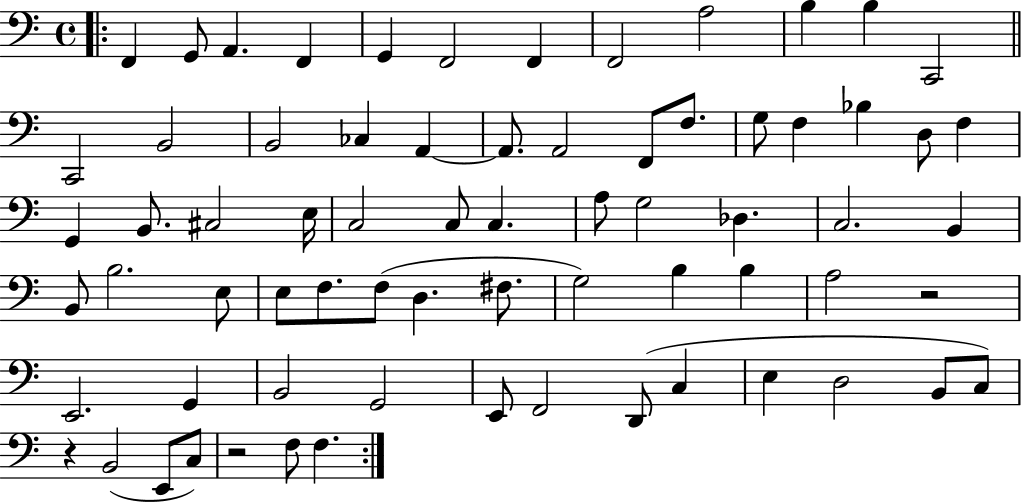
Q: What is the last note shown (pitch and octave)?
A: F3